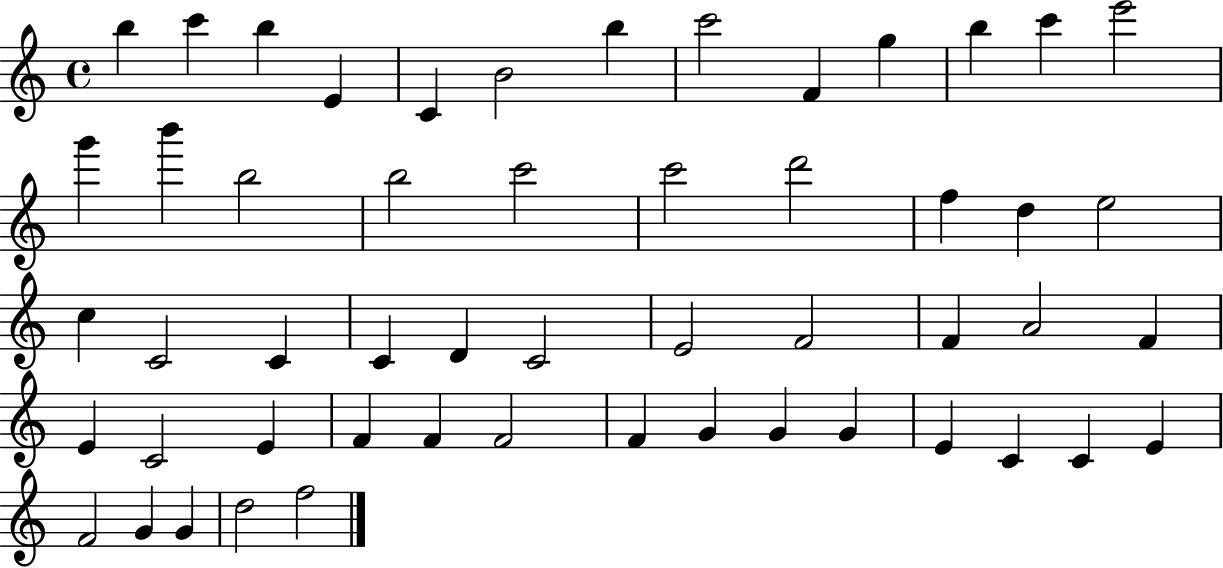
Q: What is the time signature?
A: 4/4